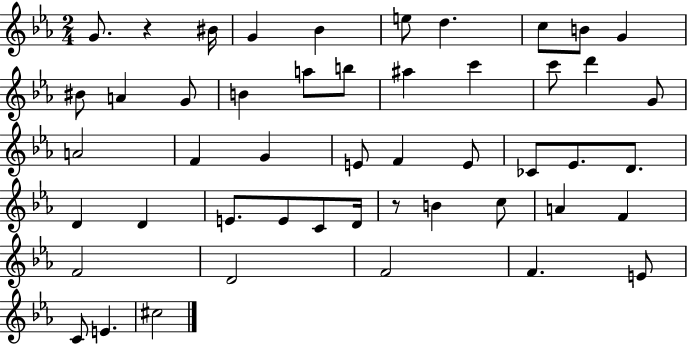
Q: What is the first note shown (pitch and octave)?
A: G4